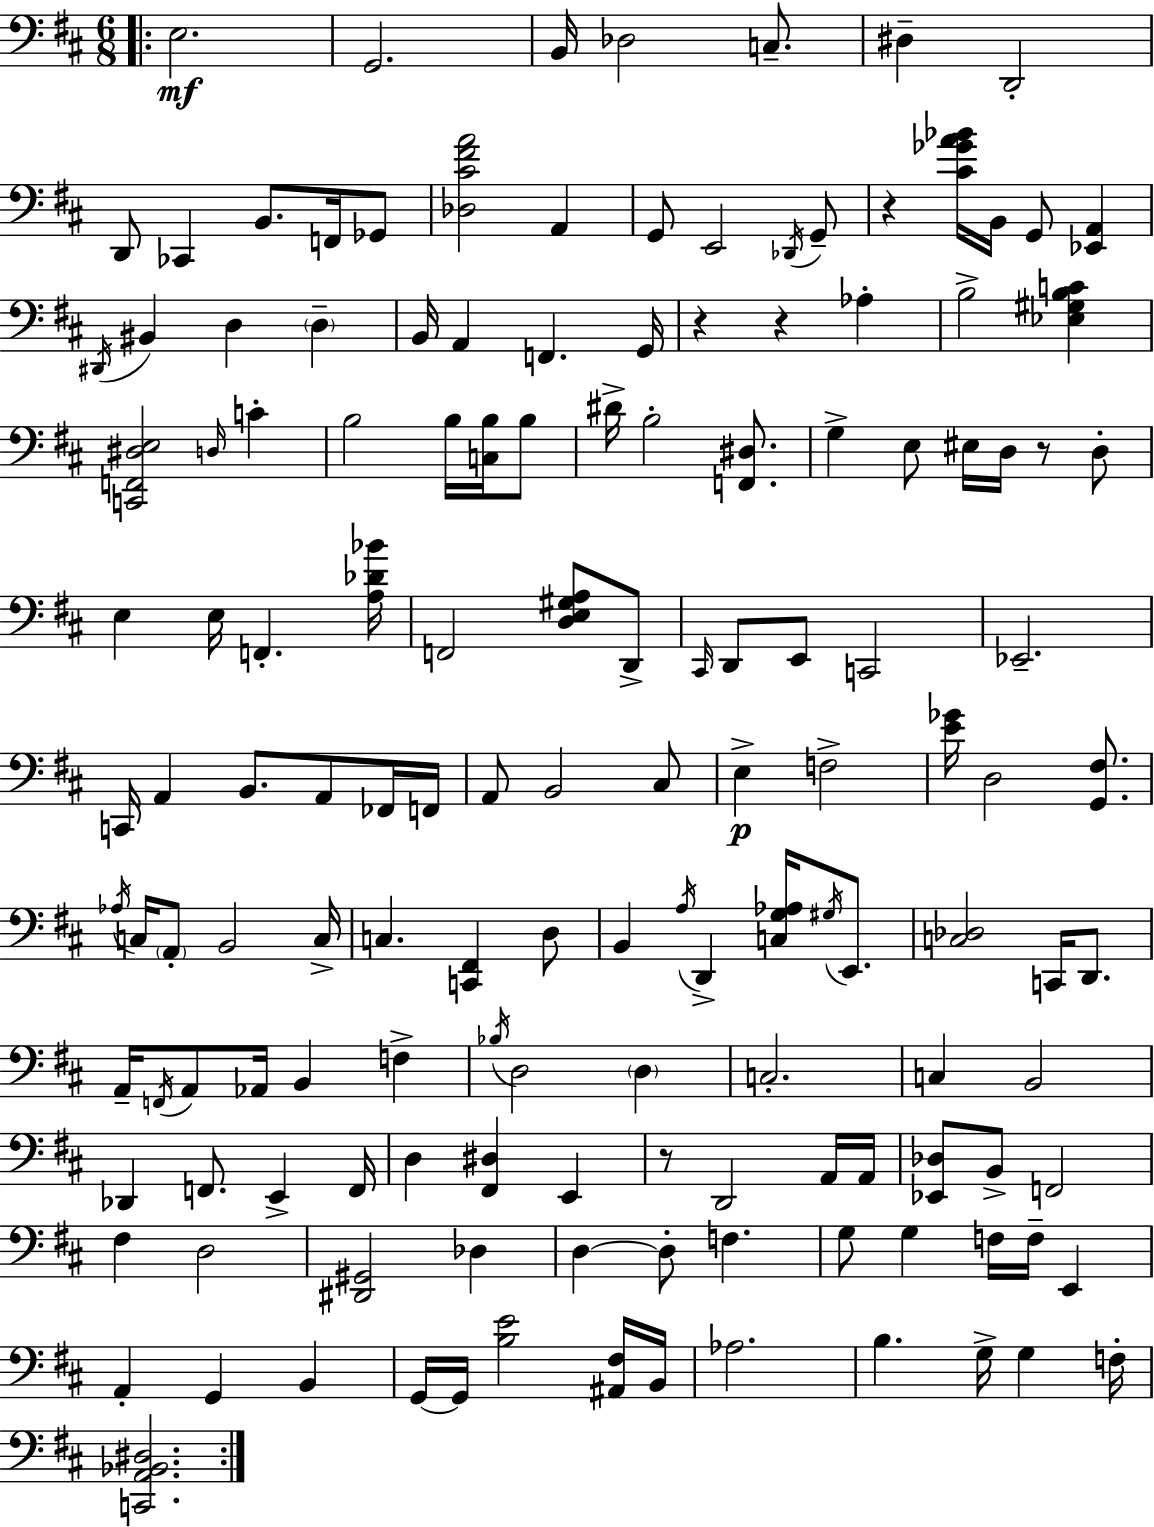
{
  \clef bass
  \numericTimeSignature
  \time 6/8
  \key d \major
  \repeat volta 2 { \bar ".|:" e2.\mf | g,2. | b,16 des2 c8.-- | dis4-- d,2-. | \break d,8 ces,4 b,8. f,16 ges,8 | <des cis' fis' a'>2 a,4 | g,8 e,2 \acciaccatura { des,16 } g,8-- | r4 <cis' ges' a' bes'>16 b,16 g,8 <ees, a,>4 | \break \acciaccatura { dis,16 } bis,4 d4 \parenthesize d4-- | b,16 a,4 f,4. g,16 | r4 r4 aes4-. | b2-> <ees gis b c'>4 | \break <c, f, dis e>2 \grace { d16 } c'4-. | b2 b16 <c b>16 b8 | dis'16-> b2-. <f, dis>8. | g4-> e8 eis16 d16 r8 d8-. | \break e4 e16 f,4.-. <a des' bes'>16 | f,2 <d e gis a>8 d,8-> | \grace { cis,16 } d,8 e,8 c,2 | ees,2.-- | \break c,16 a,4 b,8. a,8 fes,16 f,16 | a,8 b,2 cis8 | e4->\p f2-> | <e' ges'>16 d2 <g, fis>8. | \break \acciaccatura { aes16 } c16 \parenthesize a,8-. b,2 c16-> | c4. <c, fis,>4 d8 | b,4 \acciaccatura { a16 } d,4-> <c g aes>16 \acciaccatura { gis16 } e,8. | <c des>2 c,16 d,8. | \break a,16-- \acciaccatura { f,16 } a,8 aes,16 b,4 f4-> | \acciaccatura { bes16 } d2 \parenthesize d4 | c2.-. | c4 b,2 | \break des,4 f,8. e,4-> f,16 | d4 <fis, dis>4 e,4 | r8 d,2 a,16 a,16 | <ees, des>8 b,8-> f,2 | \break fis4 d2 | <dis, gis,>2 des4 | d4~ d8-. f4. | g8 g4 f16 f16-- e,4 | \break a,4-. g,4 b,4 | g,16~ g,16 <b e'>2 <ais, fis>16 b,16 | aes2. | b4. g16-> g4 f16-. | \break <c, a, bes, dis>2. | }
}